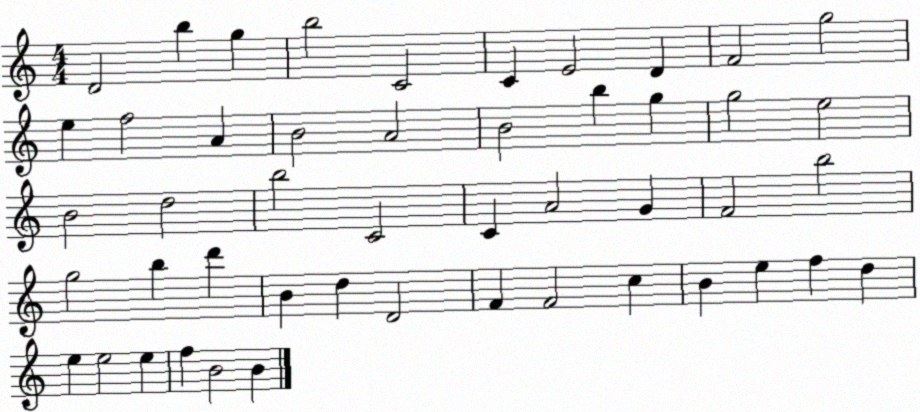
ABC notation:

X:1
T:
M:4/4
L:1/8
K:C
D4 b2 g2 | b4 C4 | C2 E4 D2 | F4 g4 |
e2 f4 A2 | B4 A4 | B4 b2 g2 | g4 e4 |
B4 d4 | b4 C4 | C2 A4 G2 | F4 b4 |
g4 b2 d'2 | B2 d2 D4 | F2 F4 c2 | B2 e2 f2 d2 |
e2 e4 e2 | f2 B4 B2 |]